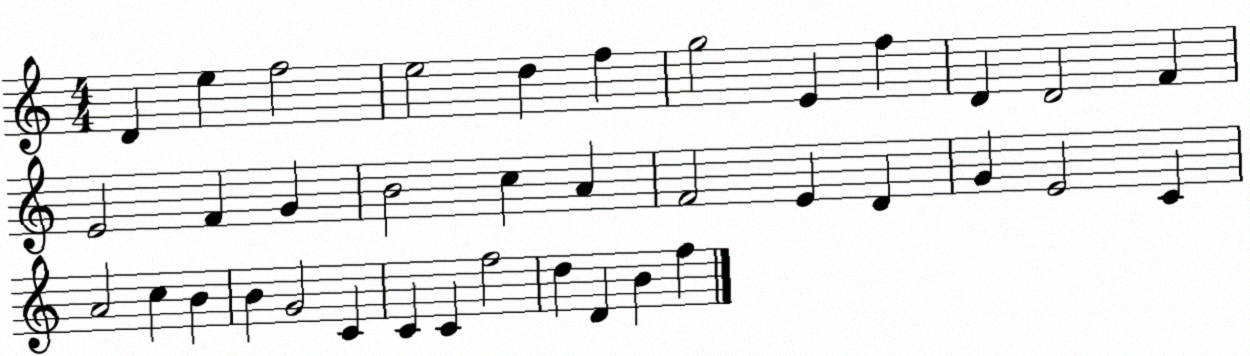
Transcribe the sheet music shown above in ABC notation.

X:1
T:
M:4/4
L:1/8
K:C
D2 e2 f4 | e4 d2 f2 | g4 E2 f2 | D2 D4 F2 |
E4 F2 G2 | B4 c2 A2 | F4 E2 D2 | G2 E4 C2 |
A4 c2 B2 | B2 G4 C2 | C2 C2 f4 | d2 D2 B2 f2 |]